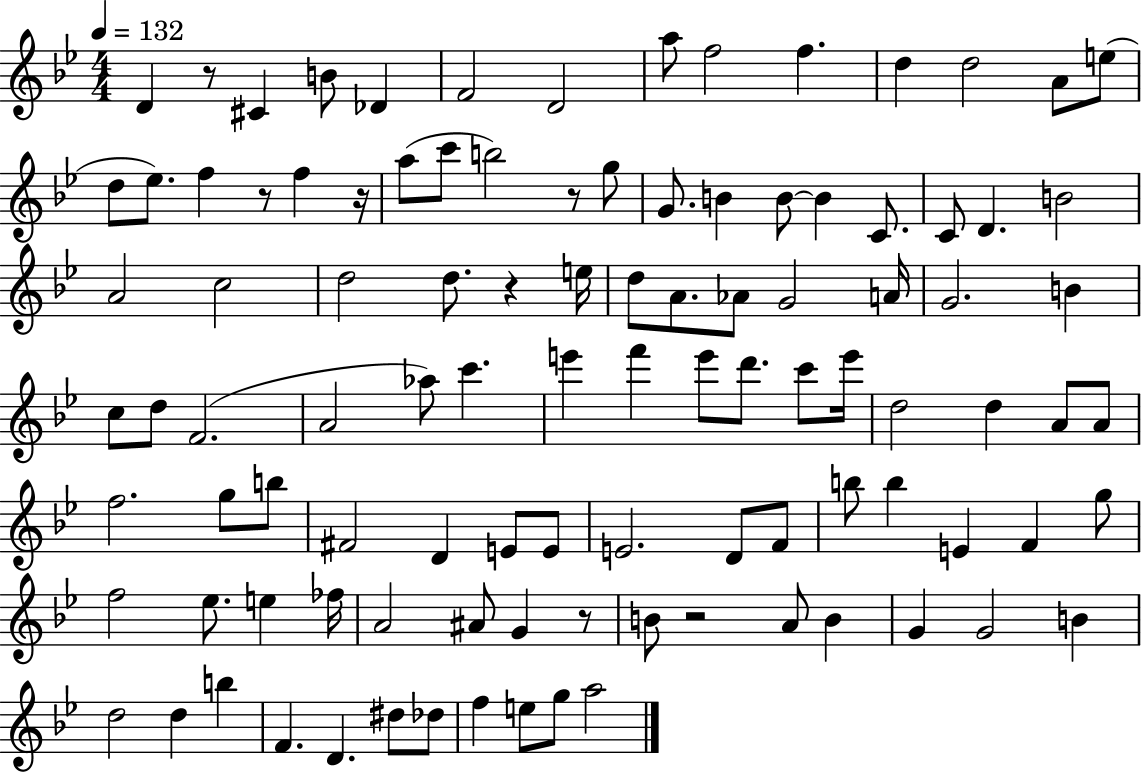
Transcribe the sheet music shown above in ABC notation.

X:1
T:
M:4/4
L:1/8
Q:1/4=132
K:Bb
D2 z ^C2 =B _D2 | F4 D4 | a f4 f3 | d2 d4 A (=e |
d e3/2) f2 z f2 z/2 | (a c' =b4) z g | G3/2 =B2 =B- =B2 C3/2 | C D3 =B4 |
A4 c4 | d4 d3/2 z2 =e/2 | d A3/2 _A G4 =A/2 | G6 =B2 |
c d (F6 | A4 _a) c'3 | =e'2 f'2 =e' d'3/2 c' =e'/2 | d4 d2 A A |
f6 g =b | ^F4 D2 =E =E | =E6 D F | =b =b2 =E2 F2 g |
f4 e3/2 =e2 _f/2 | A4 ^A G2 z | =B z4 A =B2 | G2 G4 =B2 |
d4 d2 =b2 | F3 D3 ^d _d | f2 =e g a4 |]